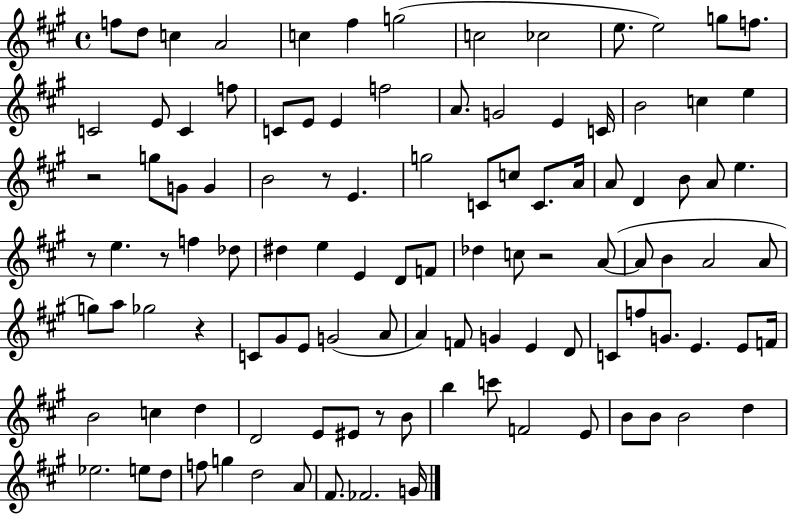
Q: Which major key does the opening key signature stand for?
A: A major